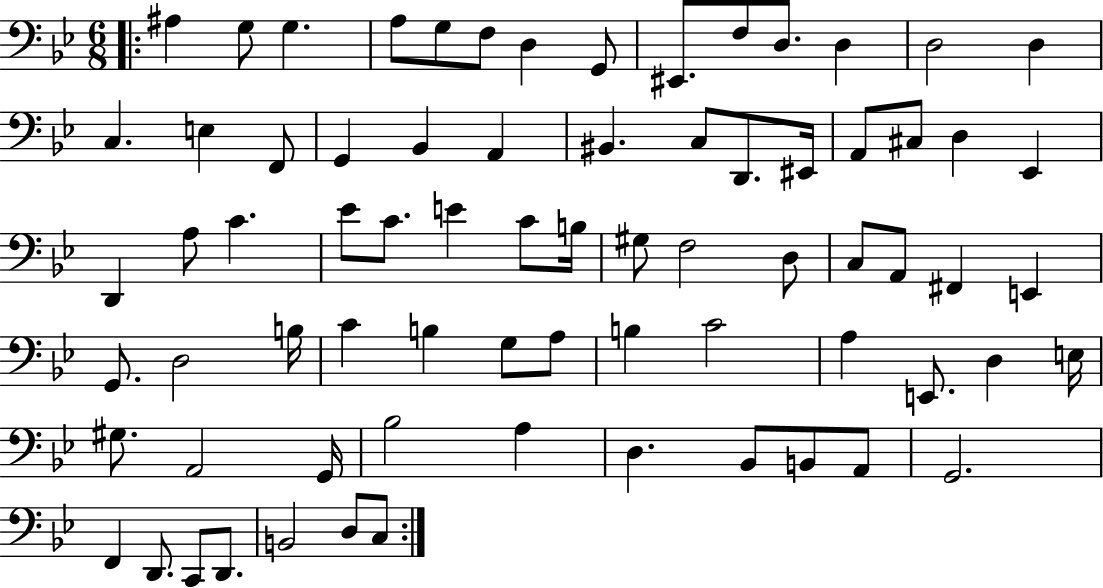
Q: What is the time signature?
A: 6/8